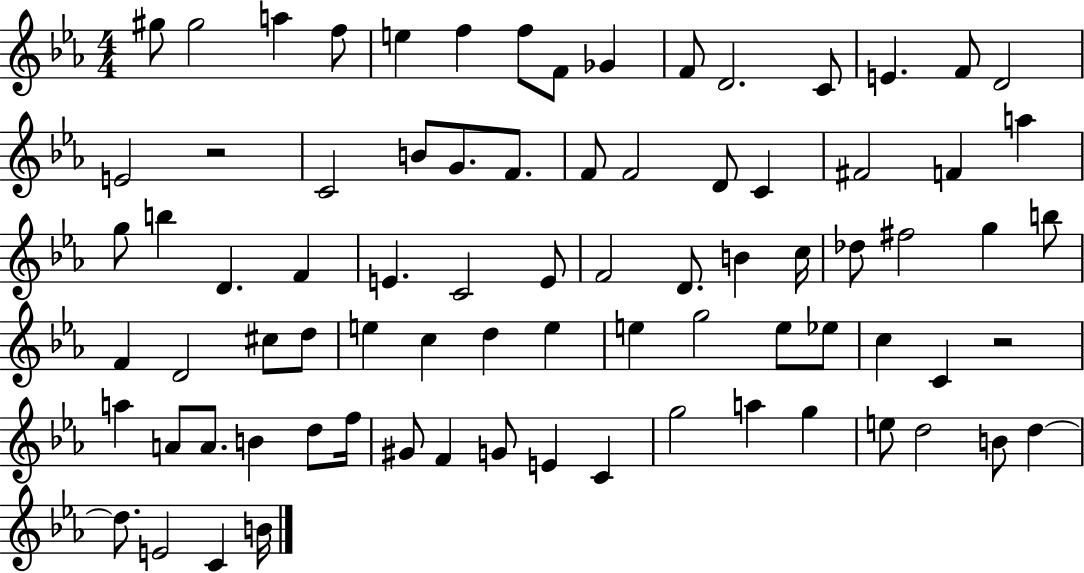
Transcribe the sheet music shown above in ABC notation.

X:1
T:
M:4/4
L:1/8
K:Eb
^g ^g4 =a2 f | =e2 f2 f F _G2 | F D6 C | =E3 F D4 |
=E4 z4 | C4 =B G3/2 F3/2 | F F4 D C2 | ^F4 =F2 =a2 |
g =b2 D3 F2 | =E3 C4 =E | F4 D3/2 =B2 c/2 | _d ^f4 g2 =b |
F2 D4 ^c d | =e2 c2 d2 =e2 | =e2 g4 =e _e | c2 C2 z4 |
=a2 =A =A3/2 =B2 d f/2 | ^G F2 =G =E2 C2 | g4 =a2 g2 | =e d4 =B d2- |
d3/2 =E4 C2 =B/2 |]